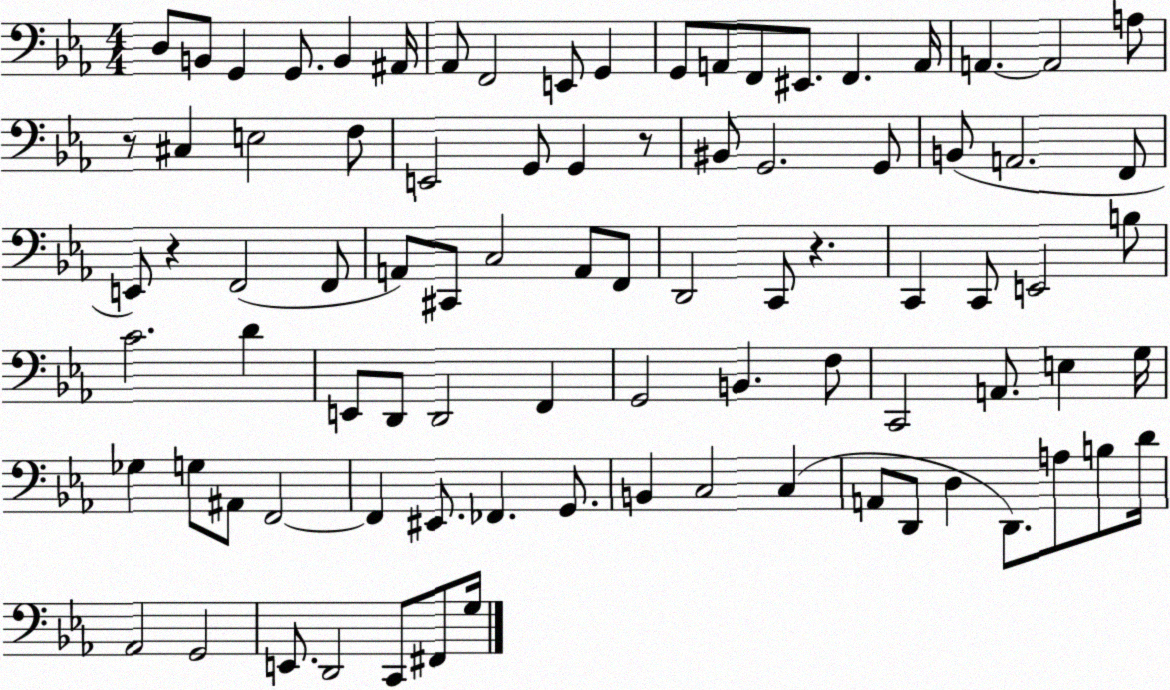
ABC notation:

X:1
T:
M:4/4
L:1/8
K:Eb clef=bass
D, =B,, G,,2 G,,3/2 =B,,2 ^A,,/2 | A,, F,,4 =E,, G,,2 | G,, =A,, F,, ^E,,3/2 F,,3 =A,,/2 | =A,,3- =A,,4 =A, |
z ^C,2 =E,4 F, | =E,,4 G,, G,,2 z | ^B,, G,,6 G,, | (=B,, =A,,6 F,, |
=E,,) z2 (F,,4 F,, | =A,,) ^C,, =C,4 =A,, F,, | D,,4 C,, z3 | C,,2 C,, =E,,4 =B, |
C6 D2 | =E,, D,, D,,4 F,,2 | G,,4 =B,,3 F, | C,,4 =A,,3/2 =E,2 G,/2 |
_G,2 =G, ^A,, F,,4- | F,,2 ^E,,3/2 _F,,3 G,,3/2 | =B,,2 C,4 (C,2 | =A,, D,, D,2 D,,3/2) =A, =B, D/2 |
A,,4 G,,4 | =E,,3/2 D,,4 C,, ^F,, G,/2 |]